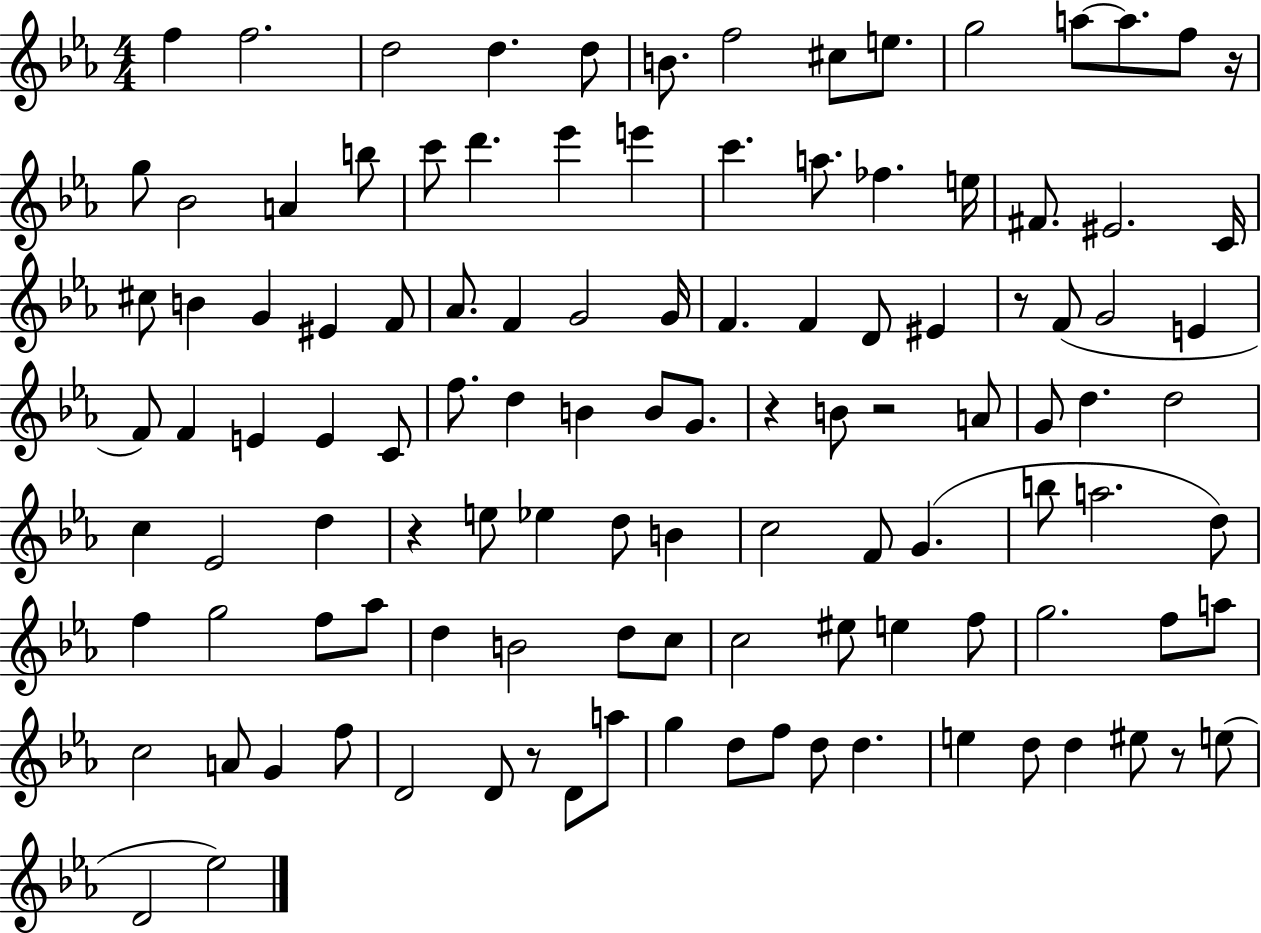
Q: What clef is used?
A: treble